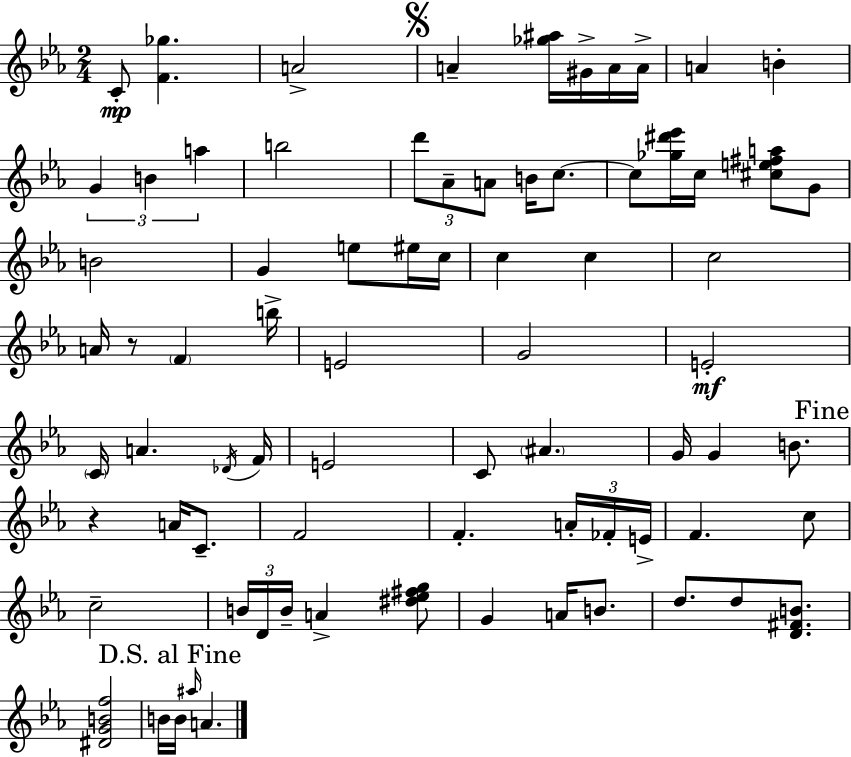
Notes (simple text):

C4/e [F4,Gb5]/q. A4/h A4/q [Gb5,A#5]/s G#4/s A4/s A4/s A4/q B4/q 3(G4/q B4/q A5/q) B5/h 3(D6/e Ab4/e A4/e) B4/s C5/e. C5/e [Gb5,D#6,Eb6]/s C5/s [C#5,E5,F#5,A5]/e G4/e B4/h G4/q E5/e E#5/s C5/s C5/q C5/q C5/h A4/s R/e F4/q B5/s E4/h G4/h E4/h C4/s A4/q. {Db4/s} F4/s E4/h C4/e A#4/q. G4/s G4/q B4/e. R/q A4/s C4/e. F4/h F4/q. 3(A4/s Fb4/s E4/s) F4/q. C5/e C5/h 3(B4/s D4/s B4/s) A4/q [D#5,Eb5,F#5,G5]/e G4/q A4/s B4/e. D5/e. D5/e [D4,F#4,B4]/e. [D#4,G4,B4,F5]/h B4/s B4/s {A#5/s} A4/q.